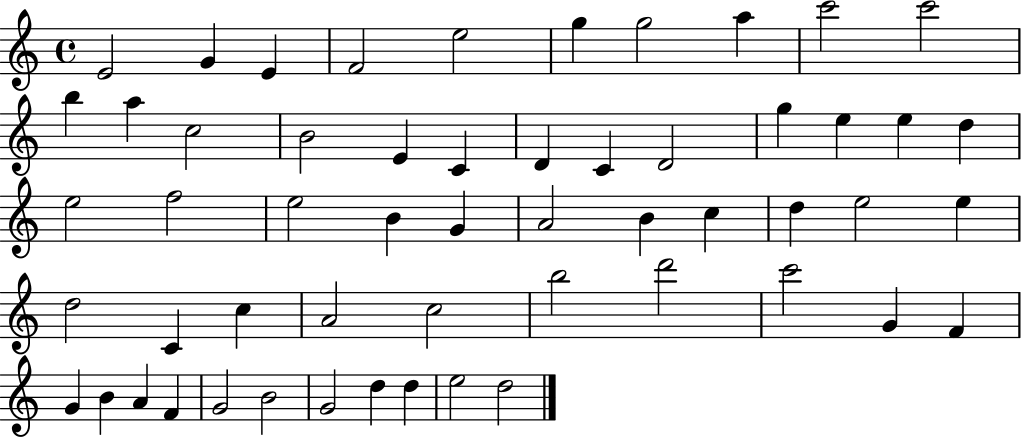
E4/h G4/q E4/q F4/h E5/h G5/q G5/h A5/q C6/h C6/h B5/q A5/q C5/h B4/h E4/q C4/q D4/q C4/q D4/h G5/q E5/q E5/q D5/q E5/h F5/h E5/h B4/q G4/q A4/h B4/q C5/q D5/q E5/h E5/q D5/h C4/q C5/q A4/h C5/h B5/h D6/h C6/h G4/q F4/q G4/q B4/q A4/q F4/q G4/h B4/h G4/h D5/q D5/q E5/h D5/h